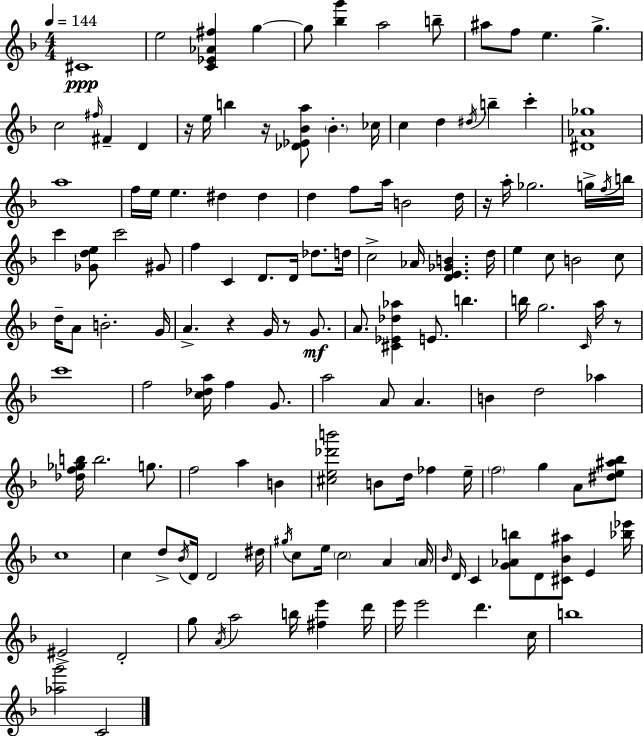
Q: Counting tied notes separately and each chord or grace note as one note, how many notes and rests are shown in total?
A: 144